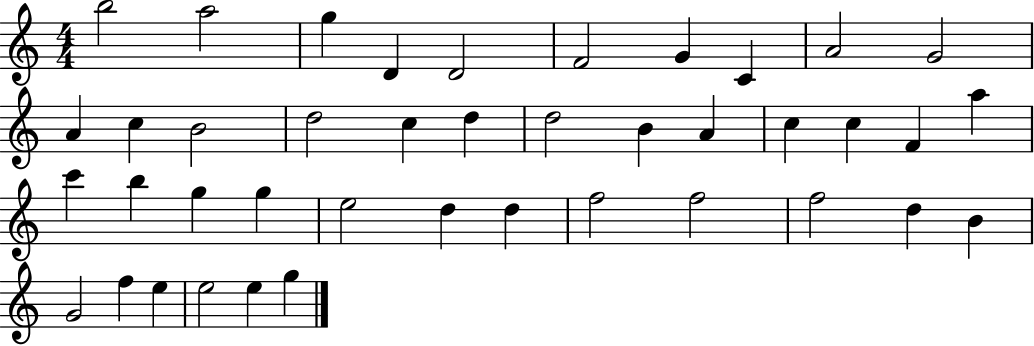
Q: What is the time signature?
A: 4/4